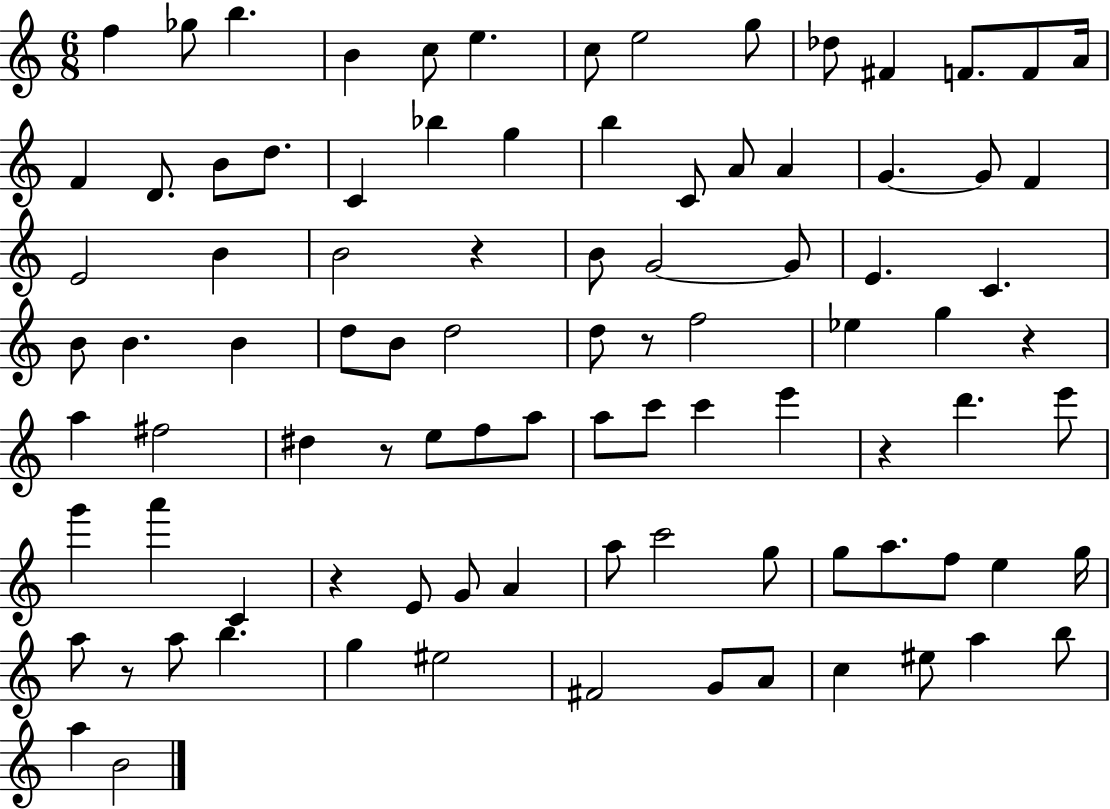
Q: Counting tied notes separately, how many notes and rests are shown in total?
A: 93